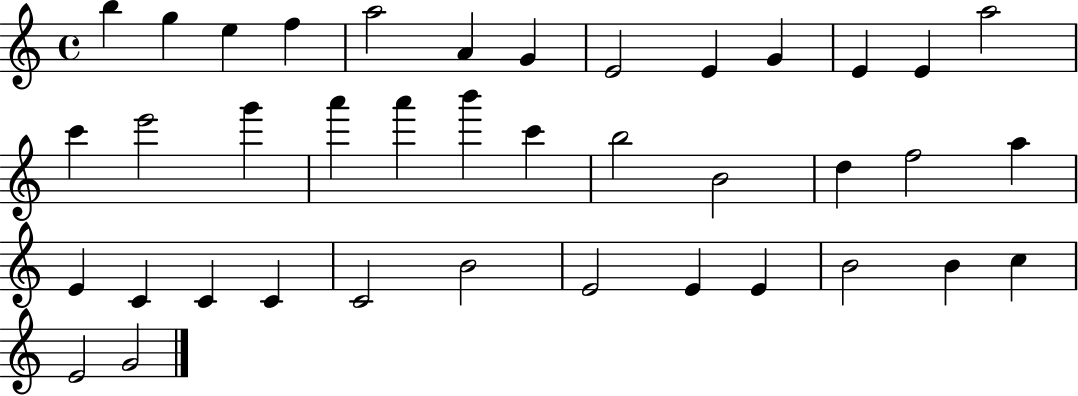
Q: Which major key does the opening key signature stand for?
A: C major